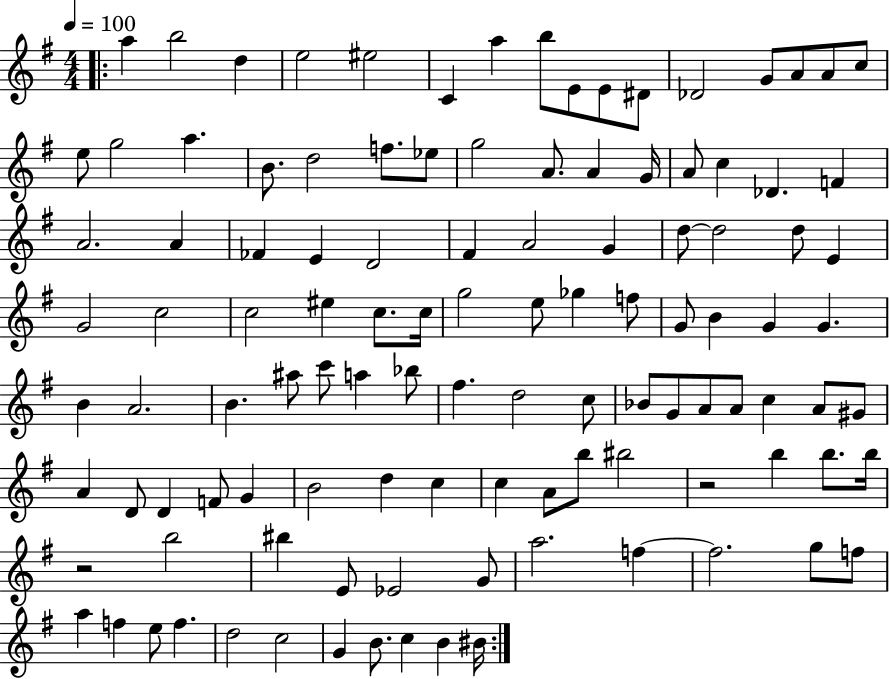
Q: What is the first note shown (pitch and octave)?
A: A5